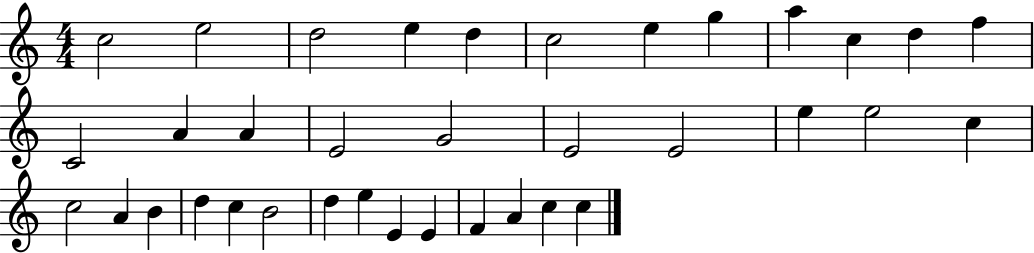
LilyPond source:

{
  \clef treble
  \numericTimeSignature
  \time 4/4
  \key c \major
  c''2 e''2 | d''2 e''4 d''4 | c''2 e''4 g''4 | a''4 c''4 d''4 f''4 | \break c'2 a'4 a'4 | e'2 g'2 | e'2 e'2 | e''4 e''2 c''4 | \break c''2 a'4 b'4 | d''4 c''4 b'2 | d''4 e''4 e'4 e'4 | f'4 a'4 c''4 c''4 | \break \bar "|."
}